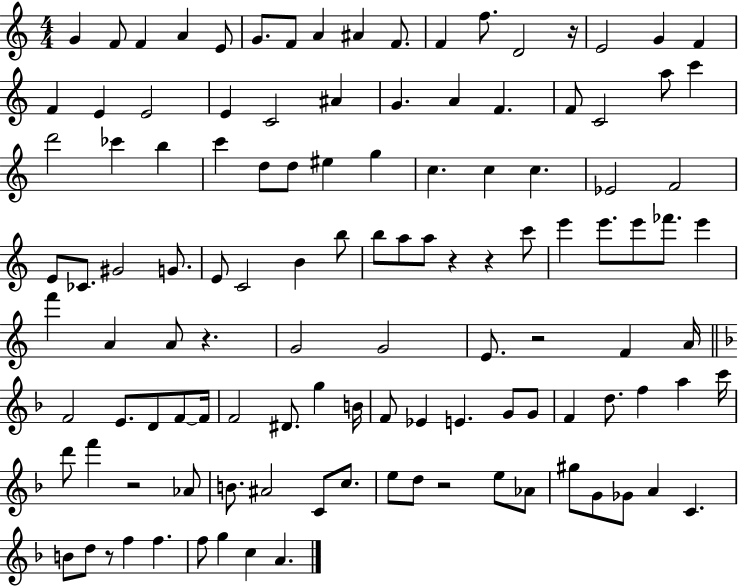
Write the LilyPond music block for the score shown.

{
  \clef treble
  \numericTimeSignature
  \time 4/4
  \key c \major
  g'4 f'8 f'4 a'4 e'8 | g'8. f'8 a'4 ais'4 f'8. | f'4 f''8. d'2 r16 | e'2 g'4 f'4 | \break f'4 e'4 e'2 | e'4 c'2 ais'4 | g'4. a'4 f'4. | f'8 c'2 a''8 c'''4 | \break d'''2 ces'''4 b''4 | c'''4 d''8 d''8 eis''4 g''4 | c''4. c''4 c''4. | ees'2 f'2 | \break e'8 ces'8. gis'2 g'8. | e'8 c'2 b'4 b''8 | b''8 a''8 a''8 r4 r4 c'''8 | e'''4 e'''8. e'''8 fes'''8. e'''4 | \break f'''4 a'4 a'8 r4. | g'2 g'2 | e'8. r2 f'4 a'16 | \bar "||" \break \key f \major f'2 e'8. d'8 f'8~ f'16 | f'2 dis'8. g''4 b'16 | f'8 ees'4 e'4. g'8 g'8 | f'4 d''8. f''4 a''4 c'''16 | \break d'''8 f'''4 r2 aes'8 | b'8. ais'2 c'8 c''8. | e''8 d''8 r2 e''8 aes'8 | gis''8 g'8 ges'8 a'4 c'4. | \break b'8 d''8 r8 f''4 f''4. | f''8 g''4 c''4 a'4. | \bar "|."
}